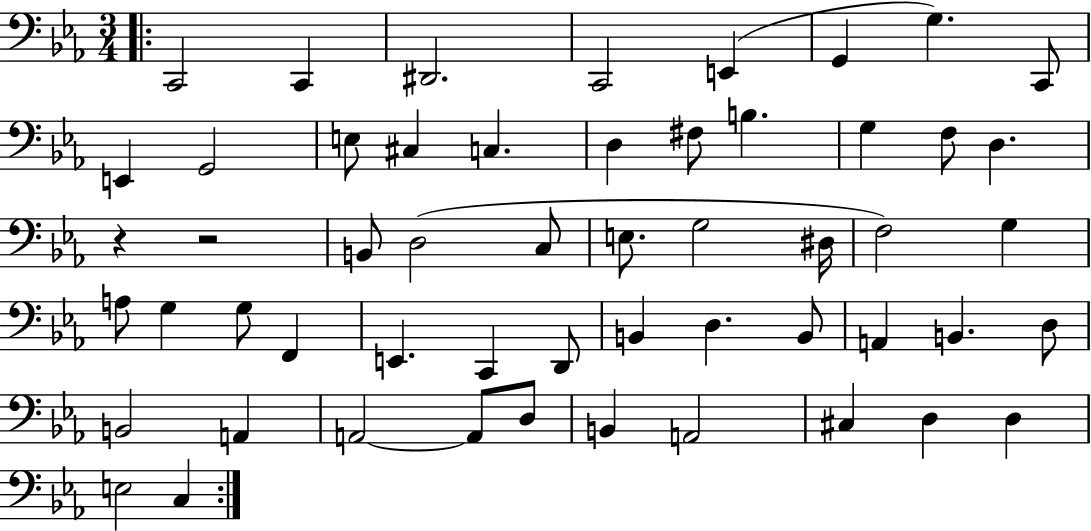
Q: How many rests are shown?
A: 2